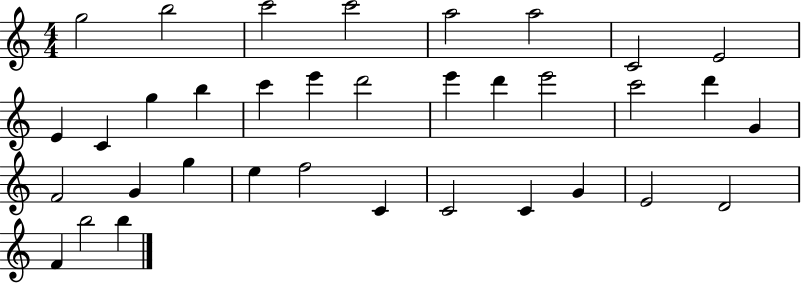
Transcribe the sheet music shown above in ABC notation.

X:1
T:
M:4/4
L:1/8
K:C
g4 b4 | c'4 c'4 | a4 a4 | C4 E4 |
E2 C2 g2 b2 | c'2 e'2 d'4 | e'2 d'2 e'4 | c'4 d'2 G2 |
F4 G2 g2 | e2 f4 C2 | C4 C2 G2 | E4 D4 |
F2 b4 b2 |]